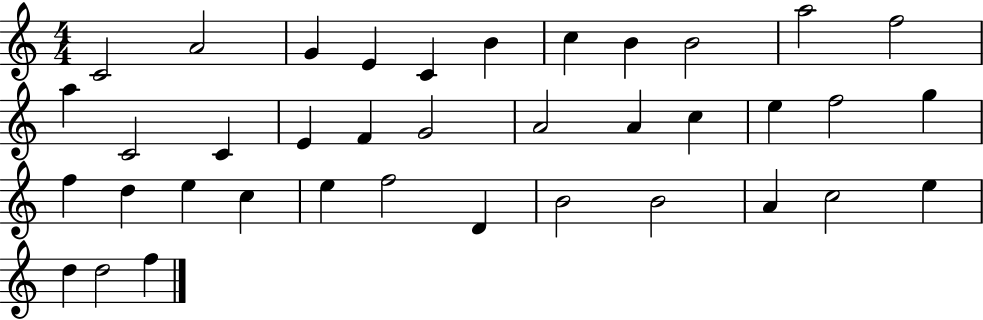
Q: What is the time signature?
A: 4/4